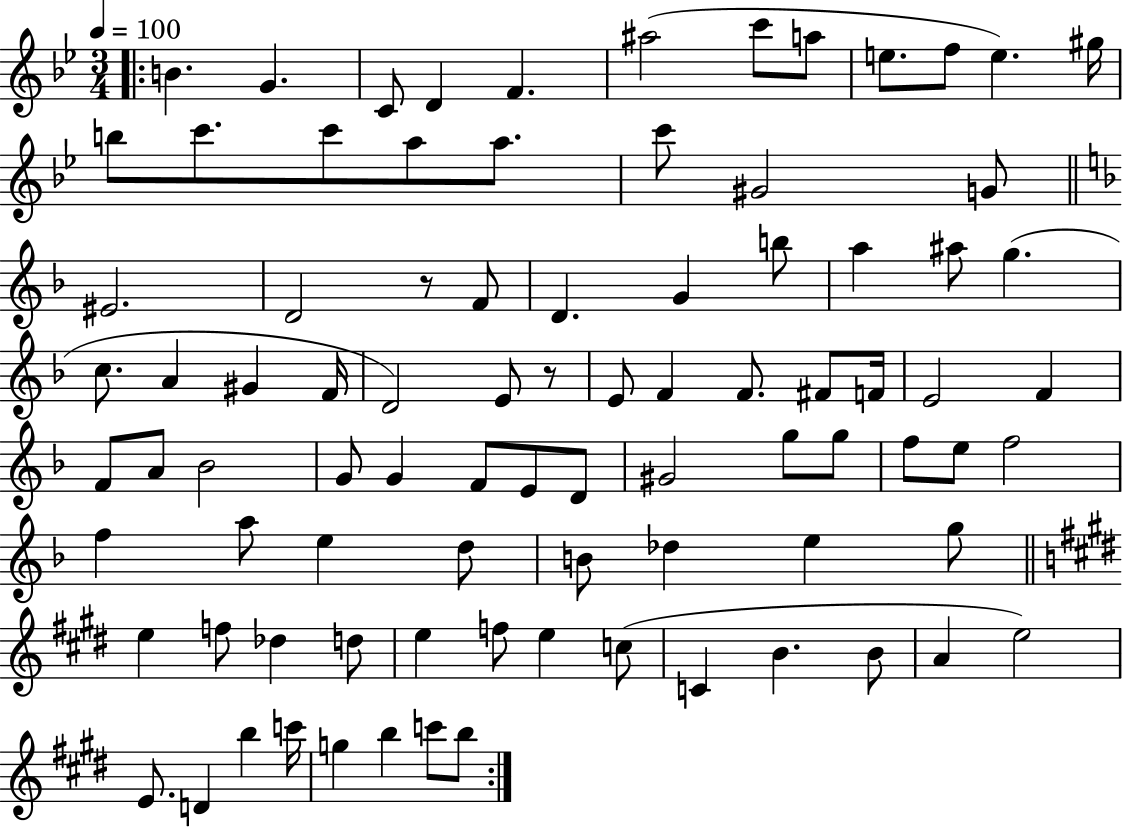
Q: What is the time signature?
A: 3/4